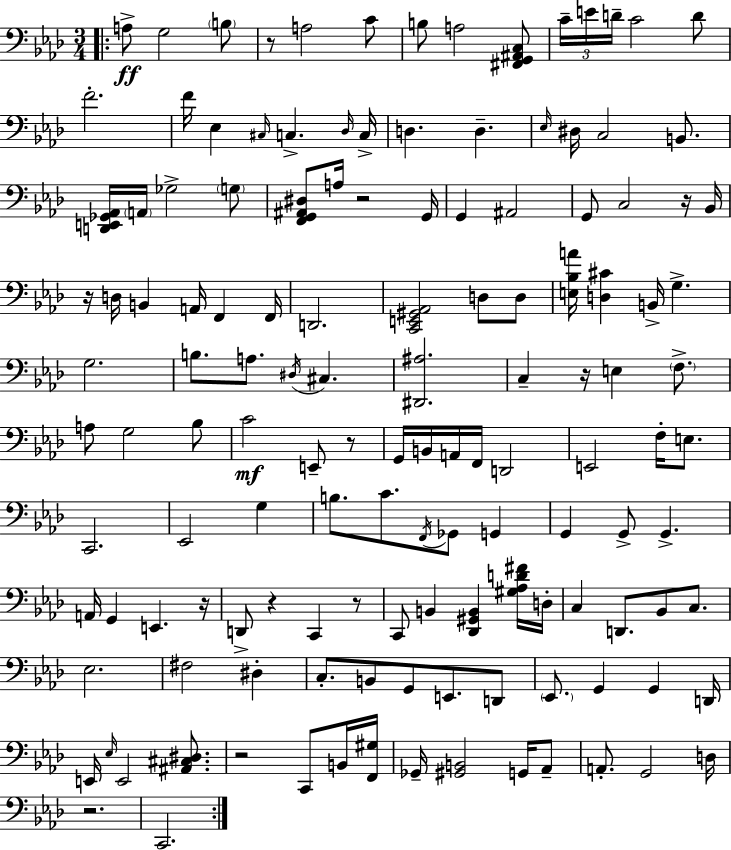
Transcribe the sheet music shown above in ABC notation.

X:1
T:
M:3/4
L:1/8
K:Ab clef=bass
|: !ff!!accent!=A, G,4 =B, | z =A,4 C | =B, =A,4 [^F,,G,,^A,,C,] | (3!tenuto!C/2 =E/2 !tenuto!=D/2 C4 =D |
.F6 | F/2 E,2 {^C,/2} !accent!=C,3 {D,/2} !accent!=C,/2 | =D,3 !tenuto!=D,3 | {E,/2} ^D,/2 C,4 =B,,3/2 |
[=D,,=E,,_G,,A,,]/2 =A,,/2 !accent!_G,4 =G, | [F,,G,,^A,,^D,] =A,/2 z4 G,,/2 | G,,2 ^A,,4 | G,, C,4 z/2 B,,/2 |
z/2 =D,/2 =B,,2 =A,,/2 F,,2 F,,/2 | =D,,6 | [C,,=E,,^G,,A,,]4 =D, =D, | [=E,B,=A]/2 [=D,^C]2 !accent!=B,,/2 !accent!G,3 |
G,6 | =B,3/2 =A,3/2 {/^D,/2} ^C,3 | [^D,,^A,]6 | !tenuto!C,2 z/2 =E,2 !accent!F,3/2 |
=A, G,4 B, | !mf!C4 !tenuto!=E,, z | G,,/2 =B,,/2 =A,,/2 F,,/2 =D,,4 | =E,,4 .F,/2 =E,3/2 |
C,,6 | E,,4 G,2 | =B,3/2 C3/2 {/F,,/2} _G,, =G,,2 | G,,2 !accent!G,, !accent!G,,3 |
=A,,/2 G,,2 =E,,3 z/2 | !accent!=D,, z2 C,,2 z | C,, =B,,2 [D,,^G,,=B,,]2 [^G,A,=D^F]/2 .=D,/2 | C,2 =D,,3/2 B,, C,3/2 |
E,6 | ^F,4 .^D,2 | .C,3/2 =B,, G,, =E,,3/2 =D,, | E,,3/2 G,,2 G,,2 =D,,/2 |
=E,,/2 {_E,/2} =E,,4 [^A,,^C,^D,]3/2 | z4 C,, =B,,/2 [F,,^G,]/2 | !tenuto!_G,,/2 [^G,,=B,,]4 =G,,/2 !tenuto!A,, | .=A,,3/2 G,,4 =D,/2 |
z6 | C,,6 :|